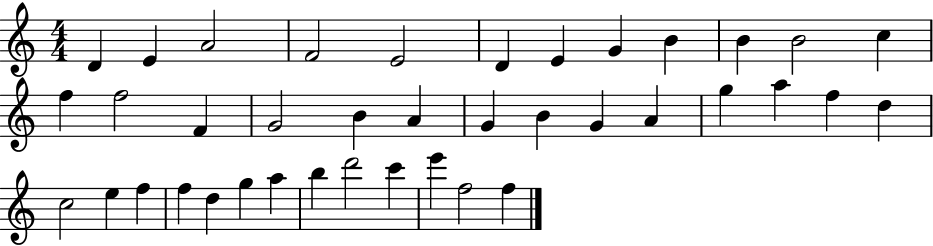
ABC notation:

X:1
T:
M:4/4
L:1/8
K:C
D2 E2 A4 | F4 E4 | D2 E2 G2 B2 | B2 B4 c2 |
f2 f4 F2 | G4 B2 A2 | G2 B2 G2 A2 | g2 a2 f2 d2 |
c4 e2 f2 | f2 d2 g2 a2 | b2 d'4 c'2 | e'2 f4 f2 |]